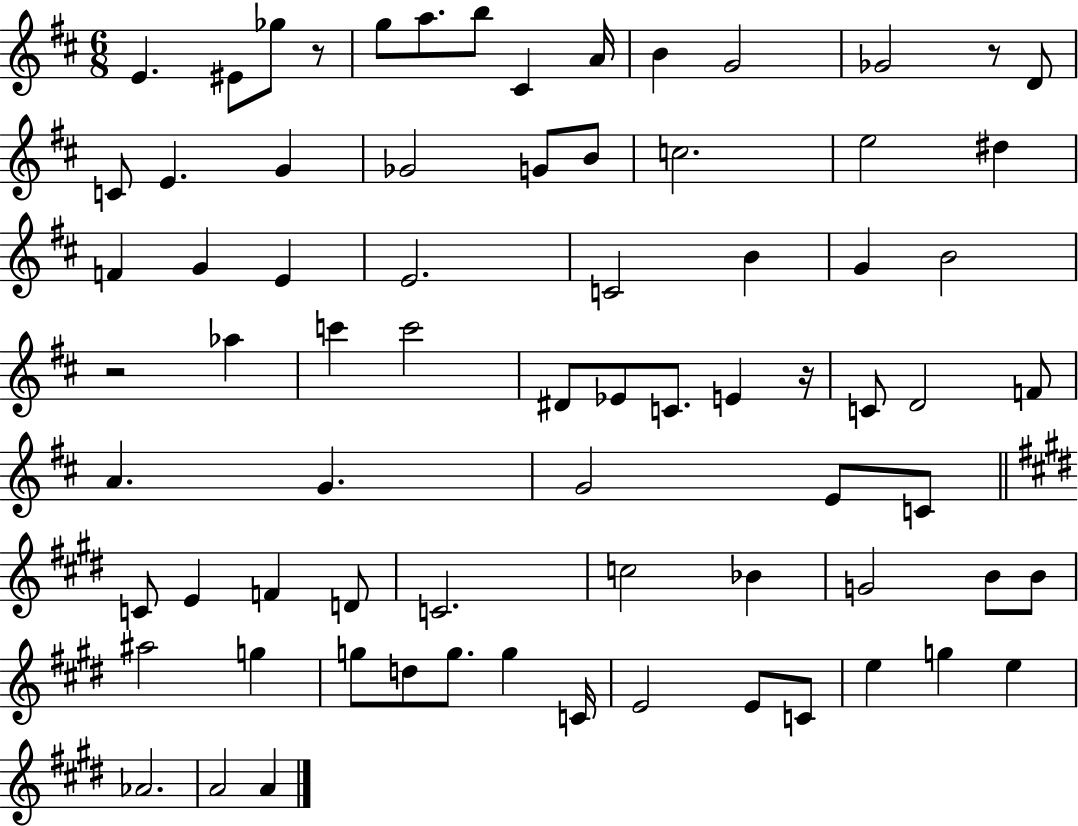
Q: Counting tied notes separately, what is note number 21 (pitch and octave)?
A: D#5